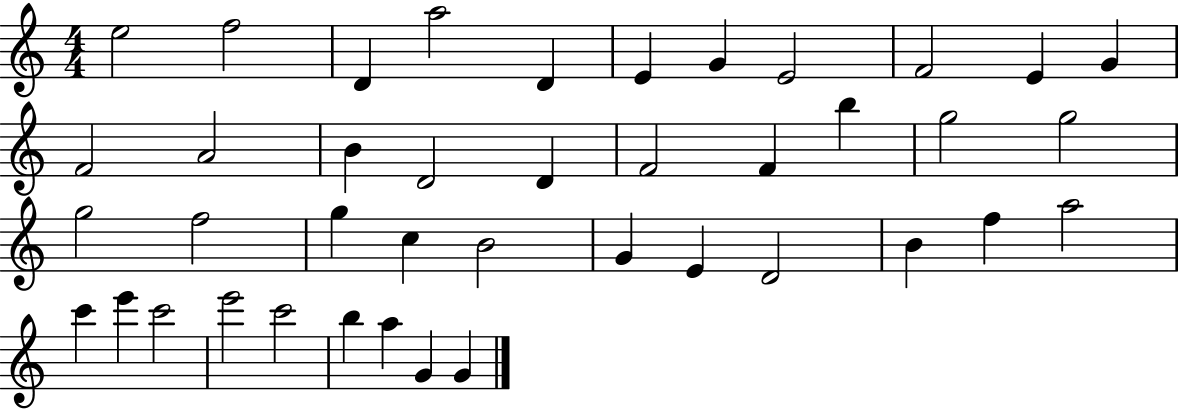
{
  \clef treble
  \numericTimeSignature
  \time 4/4
  \key c \major
  e''2 f''2 | d'4 a''2 d'4 | e'4 g'4 e'2 | f'2 e'4 g'4 | \break f'2 a'2 | b'4 d'2 d'4 | f'2 f'4 b''4 | g''2 g''2 | \break g''2 f''2 | g''4 c''4 b'2 | g'4 e'4 d'2 | b'4 f''4 a''2 | \break c'''4 e'''4 c'''2 | e'''2 c'''2 | b''4 a''4 g'4 g'4 | \bar "|."
}